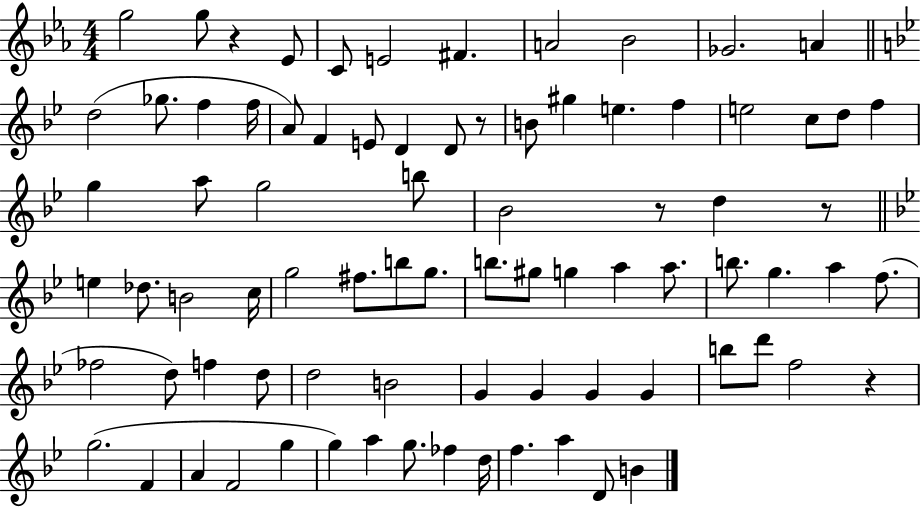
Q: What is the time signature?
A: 4/4